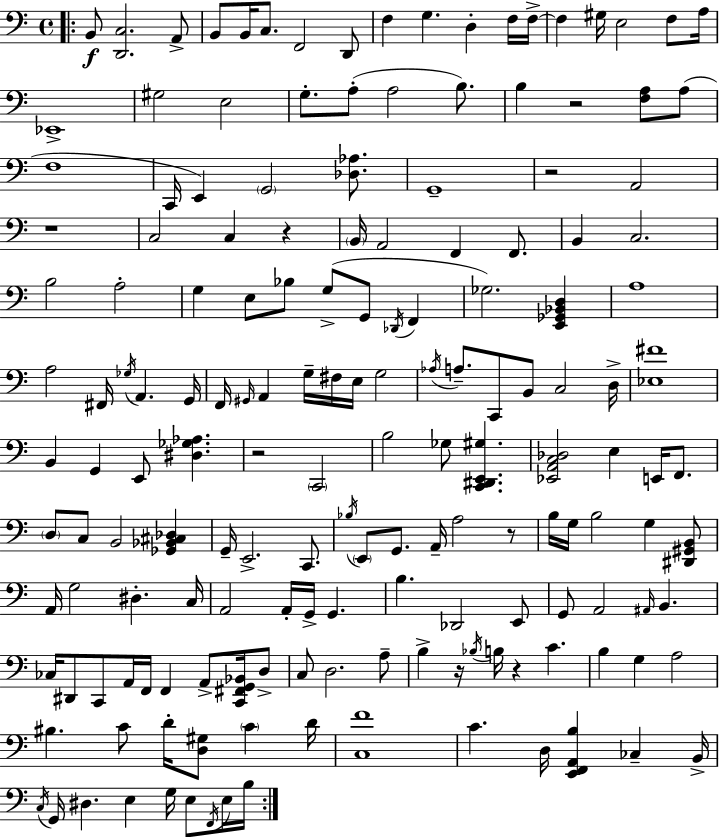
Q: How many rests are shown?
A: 8